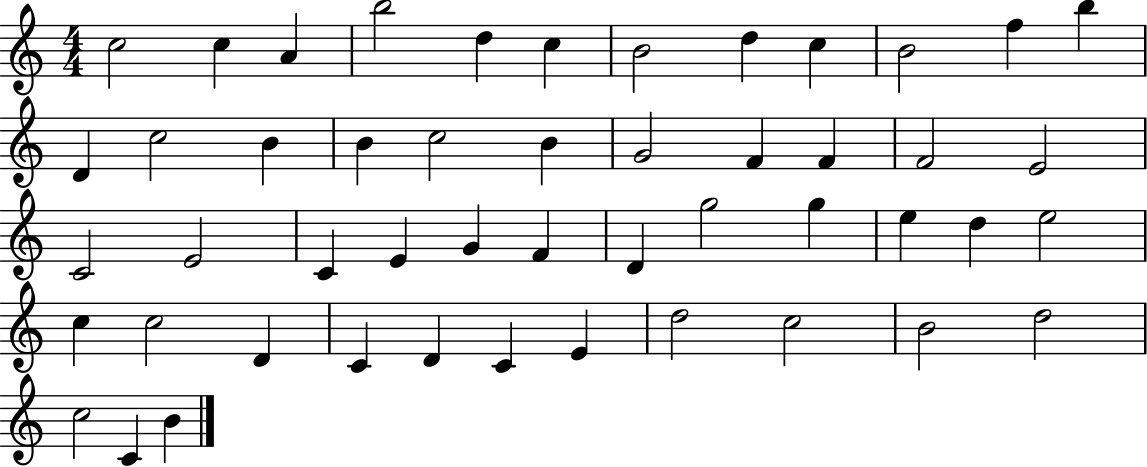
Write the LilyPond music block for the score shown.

{
  \clef treble
  \numericTimeSignature
  \time 4/4
  \key c \major
  c''2 c''4 a'4 | b''2 d''4 c''4 | b'2 d''4 c''4 | b'2 f''4 b''4 | \break d'4 c''2 b'4 | b'4 c''2 b'4 | g'2 f'4 f'4 | f'2 e'2 | \break c'2 e'2 | c'4 e'4 g'4 f'4 | d'4 g''2 g''4 | e''4 d''4 e''2 | \break c''4 c''2 d'4 | c'4 d'4 c'4 e'4 | d''2 c''2 | b'2 d''2 | \break c''2 c'4 b'4 | \bar "|."
}